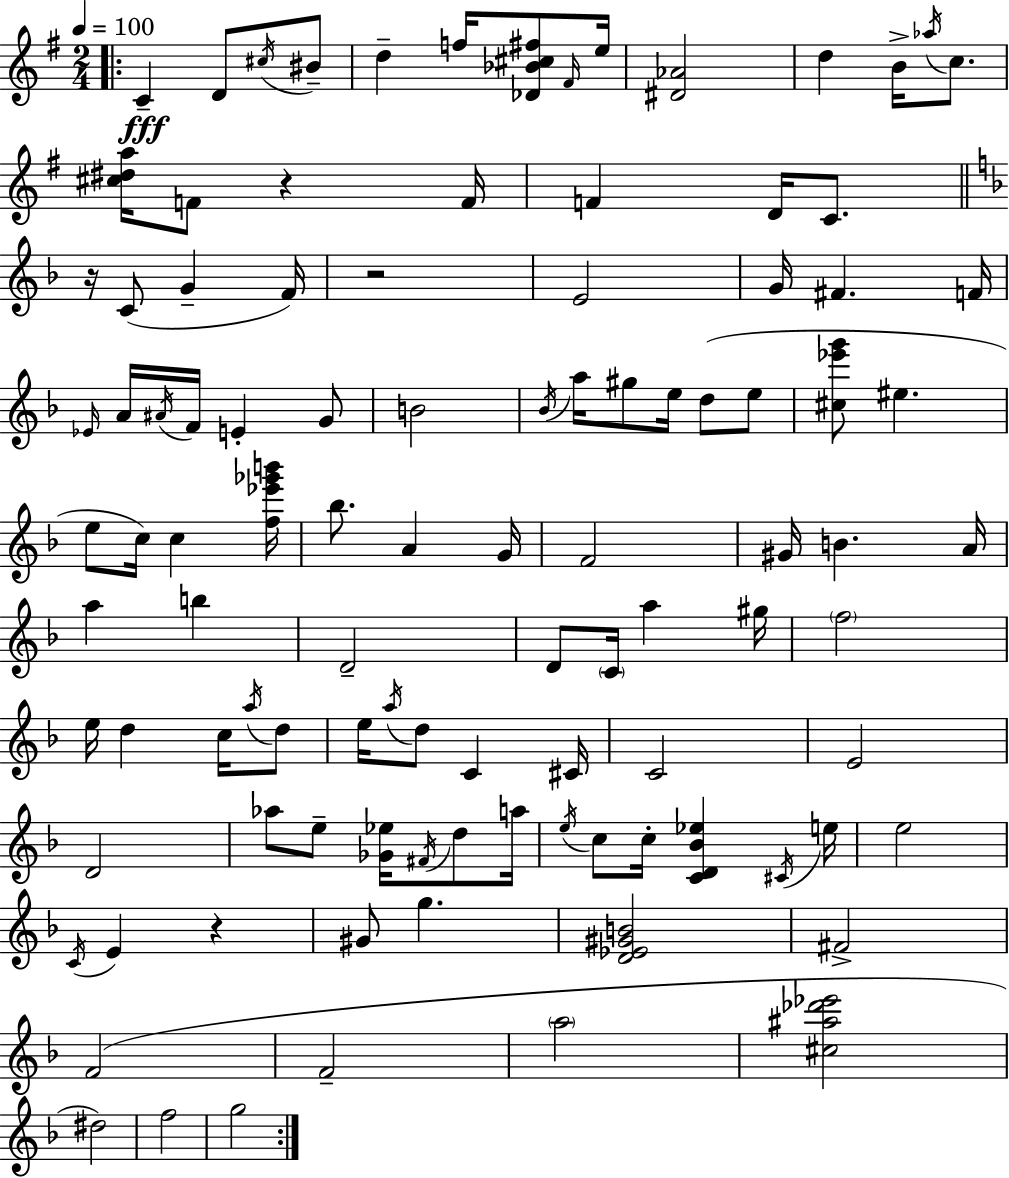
{
  \clef treble
  \numericTimeSignature
  \time 2/4
  \key g \major
  \tempo 4 = 100
  \repeat volta 2 { \bar ".|:" c'4--\fff d'8 \acciaccatura { cis''16 } bis'8-- | d''4-- f''16 <des' bes' cis'' fis''>8 \grace { fis'16 } e''16 | <dis' aes'>2 | d''4 b'16-> \acciaccatura { aes''16 } c''8. | \break <cis'' dis'' a''>16 f'8 r4 f'16 | f'4 d'16 c'8. | \bar "||" \break \key d \minor r16 c'8( g'4-- f'16) | r2 | e'2 | g'16 fis'4. f'16 | \break \grace { ees'16 } a'16 \acciaccatura { ais'16 } f'16 e'4-. g'8 | b'2 | \acciaccatura { bes'16 } a''16 gis''8 e''16 d''8( e''8 | <cis'' ees''' g'''>8 eis''4. | \break e''8 c''16) c''4 <f'' ees''' ges''' b'''>16 | bes''8. a'4 g'16 | f'2 | gis'16 b'4. a'16 | \break a''4 b''4 | d'2-- | d'8 \parenthesize c'16 a''4 gis''16 | \parenthesize f''2 | \break e''16 d''4 c''16 \acciaccatura { a''16 } d''8 | e''16 \acciaccatura { a''16 } d''8 c'4 cis'16 | c'2 | e'2 | \break d'2 | aes''8 e''8-- <ges' ees''>16 \acciaccatura { fis'16 } d''8 a''16 | \acciaccatura { e''16 } c''8 c''16-. <c' d' bes' ees''>4 \acciaccatura { cis'16 } e''16 | e''2 | \break \acciaccatura { c'16 } e'4 r4 | gis'8 g''4. | <d' ees' gis' b'>2 | fis'2-> | \break f'2( | f'2-- | \parenthesize a''2 | <cis'' ais'' des''' ees'''>2 | \break dis''2) | f''2 | g''2 | }
}